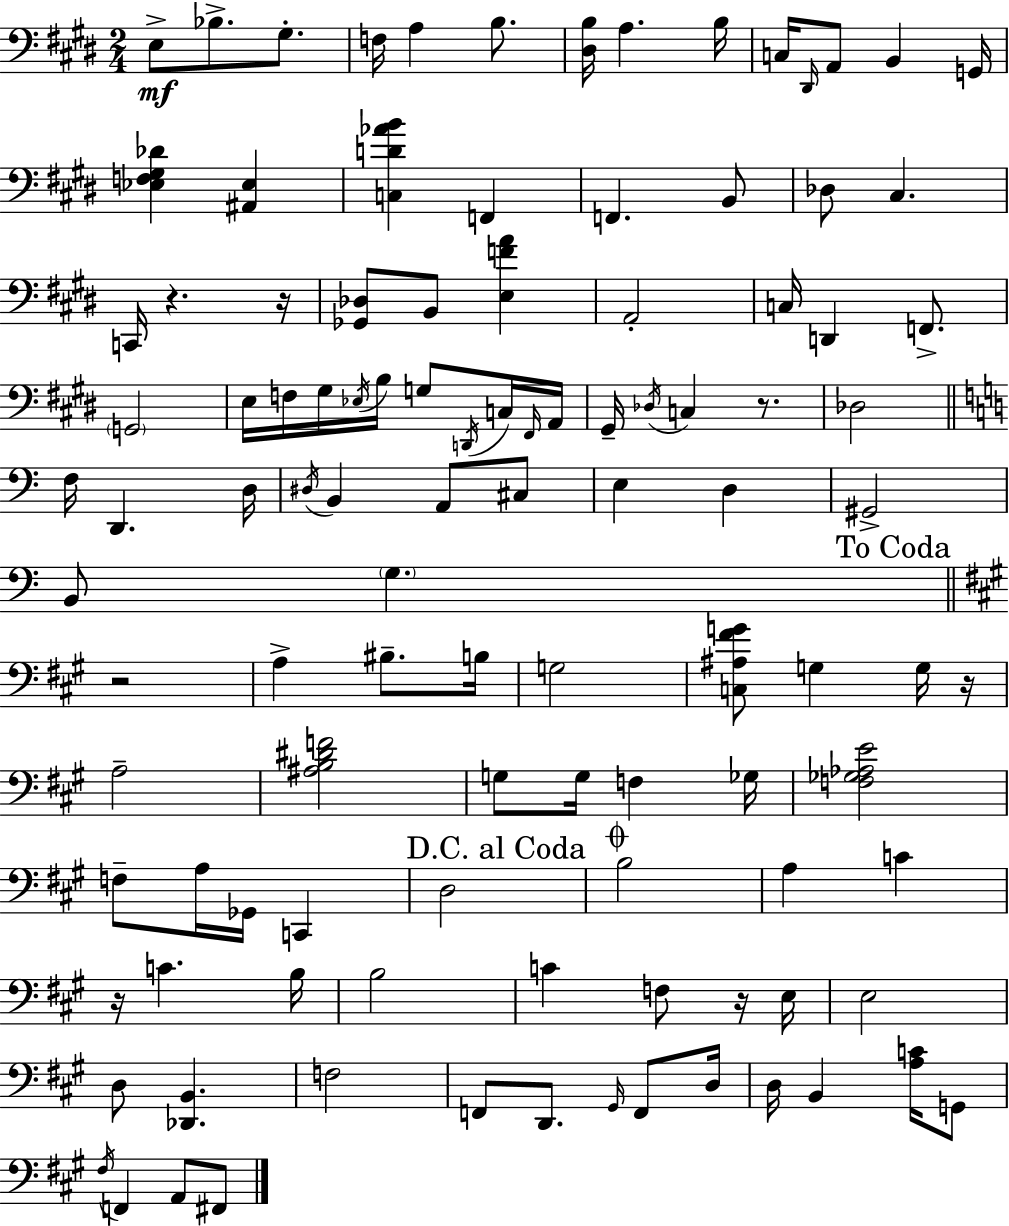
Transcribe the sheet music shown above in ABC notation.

X:1
T:
M:2/4
L:1/8
K:E clef=bass
!mf!!accent!E, !accent!_B,3/2 .G,3/2 | =F,/2 A,2 B,3/2 | [D,B,]/2 A,3 B,/2 | =C,/2 {D,,/2} A,, B,,2 =G,,/2 |
[_E,=F,G,_D]2 [^A,,_E,]2 | [=C,=D_AB]2 =F,,2 | =F,,3 B,, | _D, C,3 |
=C,,/2 z3 z/2 | [_G,,_D,] B,, [E,=FA]2 | .A,,4 | =C,/2 =D,,2 !accent!=F,,3/2 |
=G,,4 | E,/2 =F,/2 G,/2 {/_E,/2} B,/2 =G, {/=D,,/2} =C,/2 {^F,,/2} A,,/2 | !tenuto!G,,/2 {/_D,/2} =C,2 z3/2 | _D,4 ||
K:Am clef=bass
F,/2 D,,3 D,/2 | {/^D,/2} B,,2 A,, ^C, | E,2 D,2 | !accent!^G,,4 |
B,, G,3 "^To Coda"||
K:A clef=bass
z4 | !accent!A,2 !tenuto!^B,3/2 =B,/2 | =G,4 | [=C,^A,F=G] =G,2 =G,/2 z/2 |
!tenuto!A,4 | [^A,B,^D=F]4 | =G, =G,/2 =F,2 _G,/2 | [=F,_G,_A,E]4 |
!tenuto!=F, A,/2 _G,,/2 =C,,2 | D,4 "^D.C. al Coda"| !coda!B,4 | A,2 =C2 |
z/2 =C3 B,/2 | B,4 | =C2 =F, z/2 E,/2 | E,4 |
D, [_D,,B,,]3 | =F,4 | =F,, D,,3/2 {G,,/2} =F,, D,/2 | D,/2 B,,2 [A,=C]/2 =G,, |
{/F,/2} =F,,2 A,, ^F,, |]